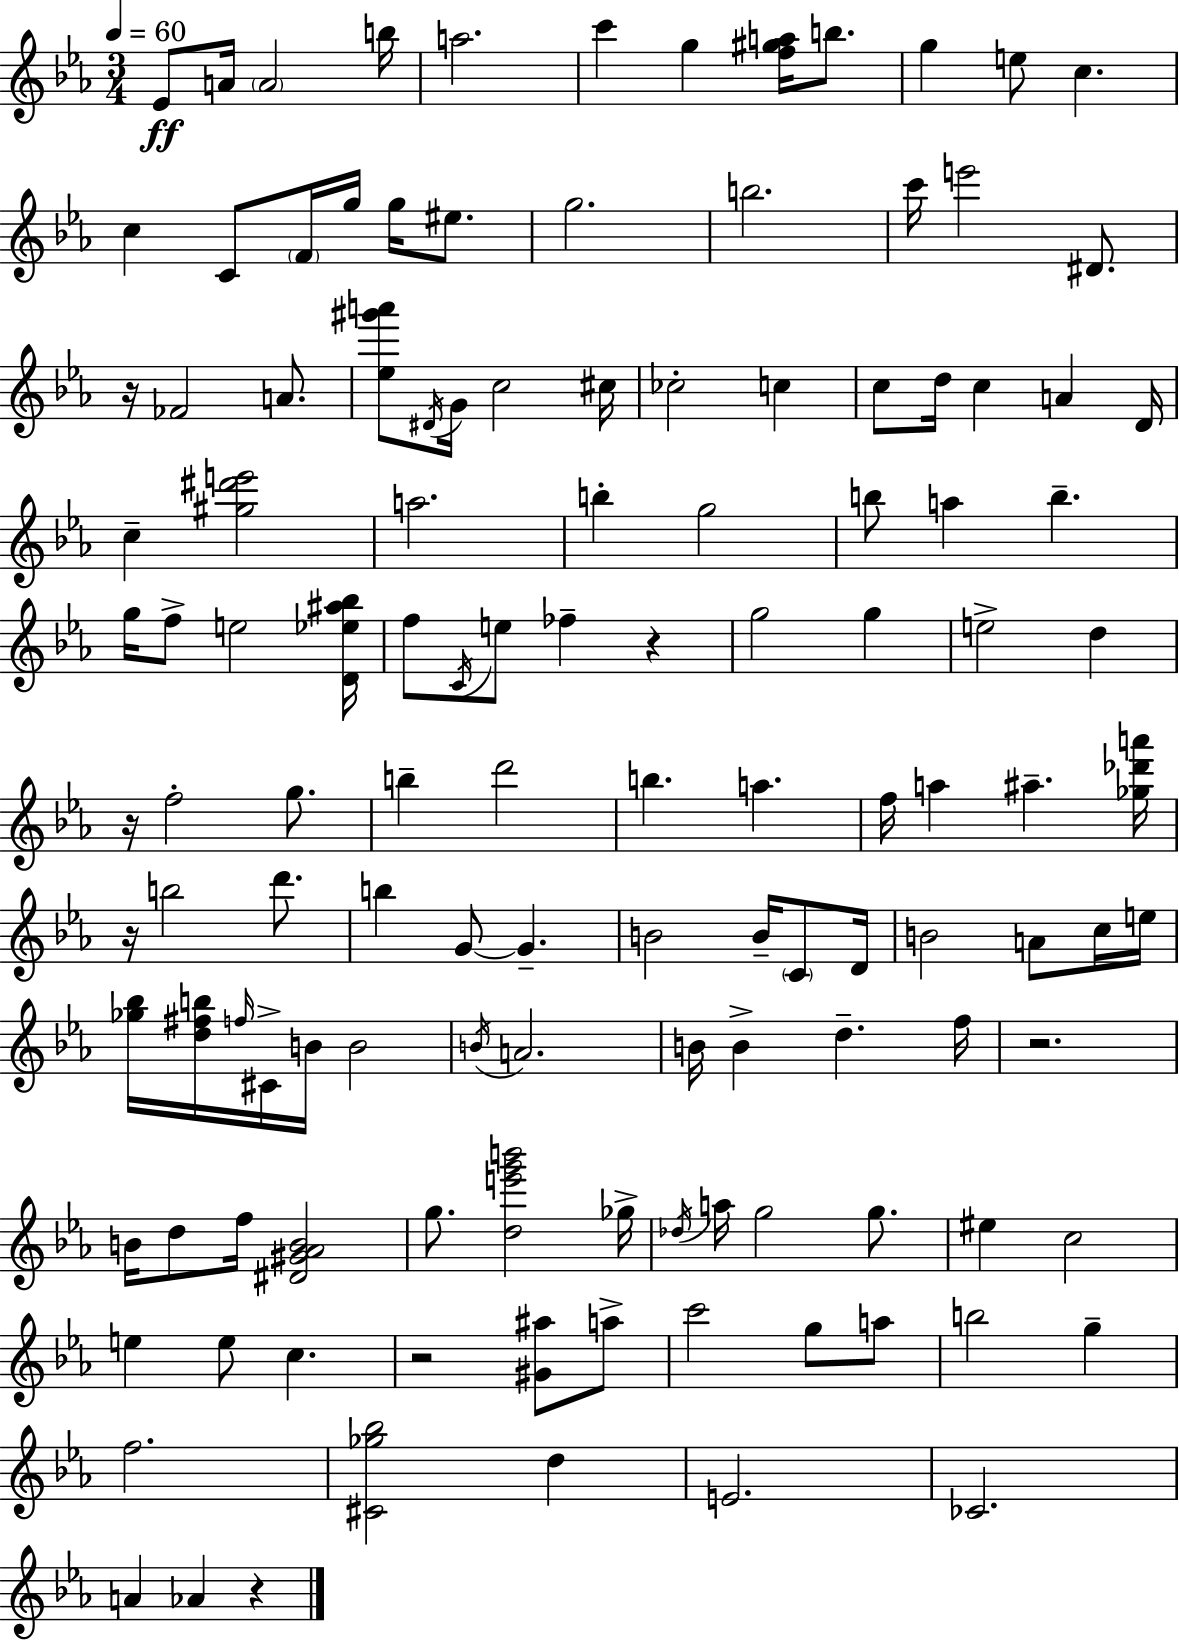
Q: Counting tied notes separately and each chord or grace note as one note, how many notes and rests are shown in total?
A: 129